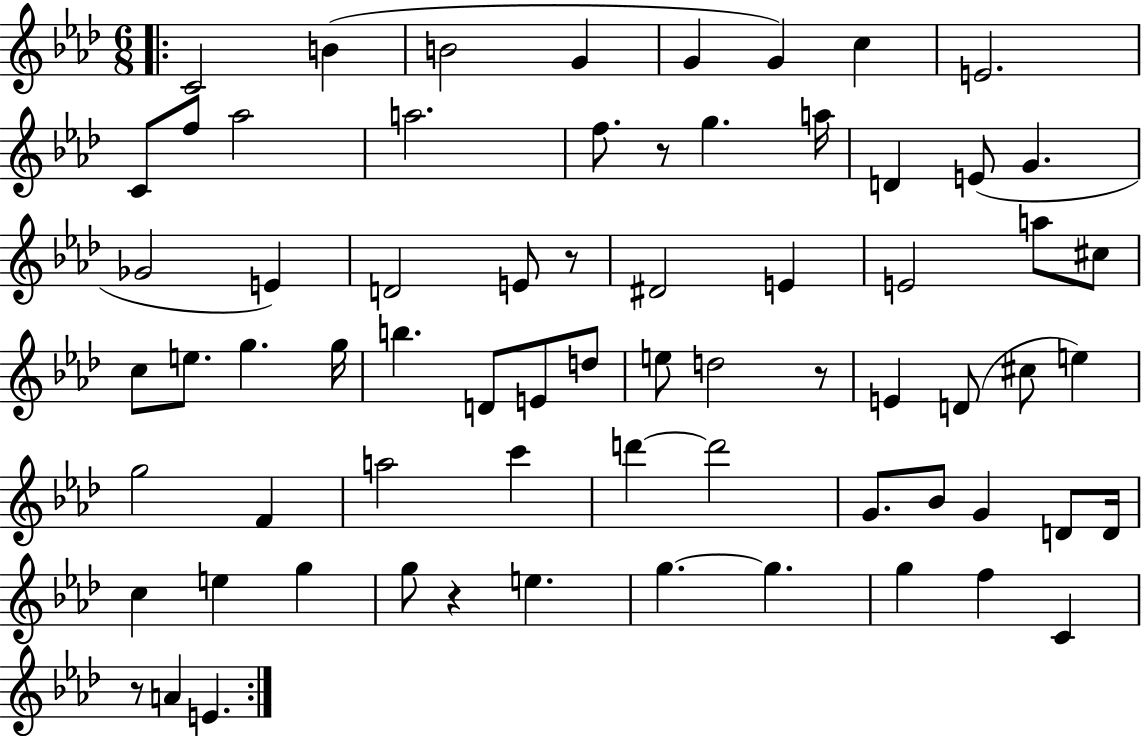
X:1
T:
M:6/8
L:1/8
K:Ab
|: C4 (=B2 | =B4 G2 | G2 G2) c2 | =E6 |
C f a4 | =a6 | f3/2 z g3 =a/2 | =D2 (=E G3 |
_G4 =E2) | =D4 =E z | ^D4 =E2 | =E4 =a ^c |
c =e3/2 g3 g/2 | =b3 =D =E =d | =e =d4 z | =E2 (=D ^c =e2) |
g4 F2 | =a4 c'2 | =d'2- =d'4 | G3/2 B G2 =D =D/2 |
c2 =e2 g2 | g z2 =e3 | g3- g3 | g2 f2 C2 |
z =A2 =E3 :|